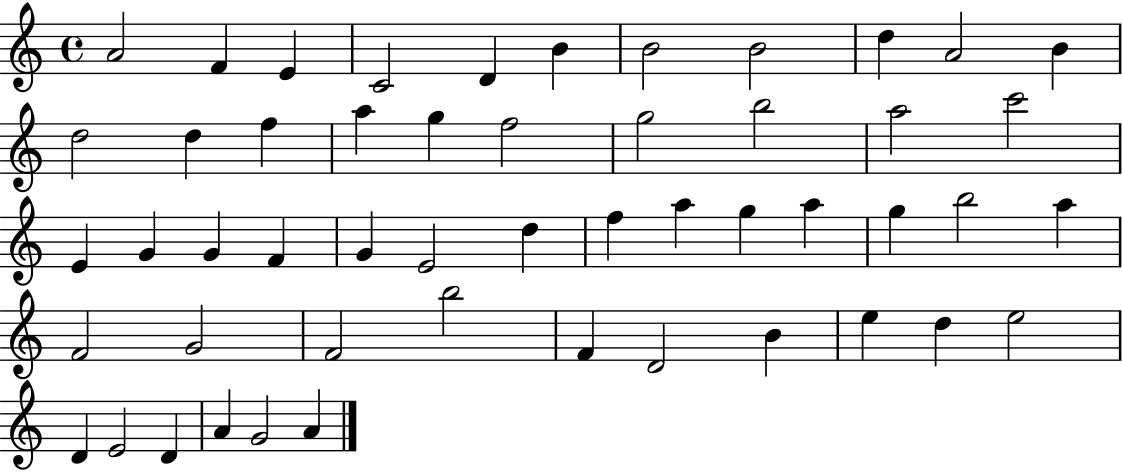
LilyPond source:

{
  \clef treble
  \time 4/4
  \defaultTimeSignature
  \key c \major
  a'2 f'4 e'4 | c'2 d'4 b'4 | b'2 b'2 | d''4 a'2 b'4 | \break d''2 d''4 f''4 | a''4 g''4 f''2 | g''2 b''2 | a''2 c'''2 | \break e'4 g'4 g'4 f'4 | g'4 e'2 d''4 | f''4 a''4 g''4 a''4 | g''4 b''2 a''4 | \break f'2 g'2 | f'2 b''2 | f'4 d'2 b'4 | e''4 d''4 e''2 | \break d'4 e'2 d'4 | a'4 g'2 a'4 | \bar "|."
}